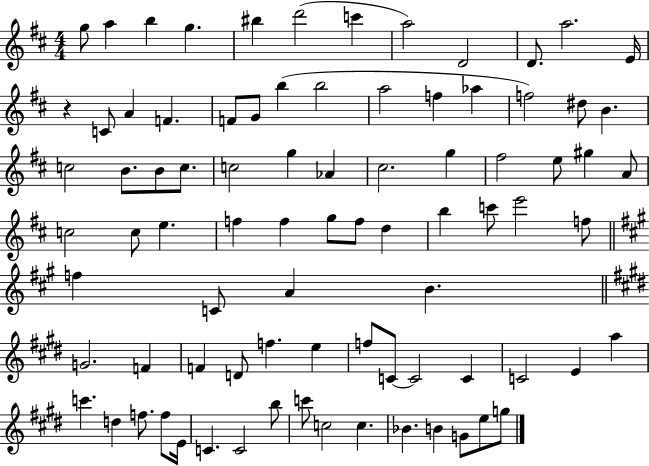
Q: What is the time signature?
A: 4/4